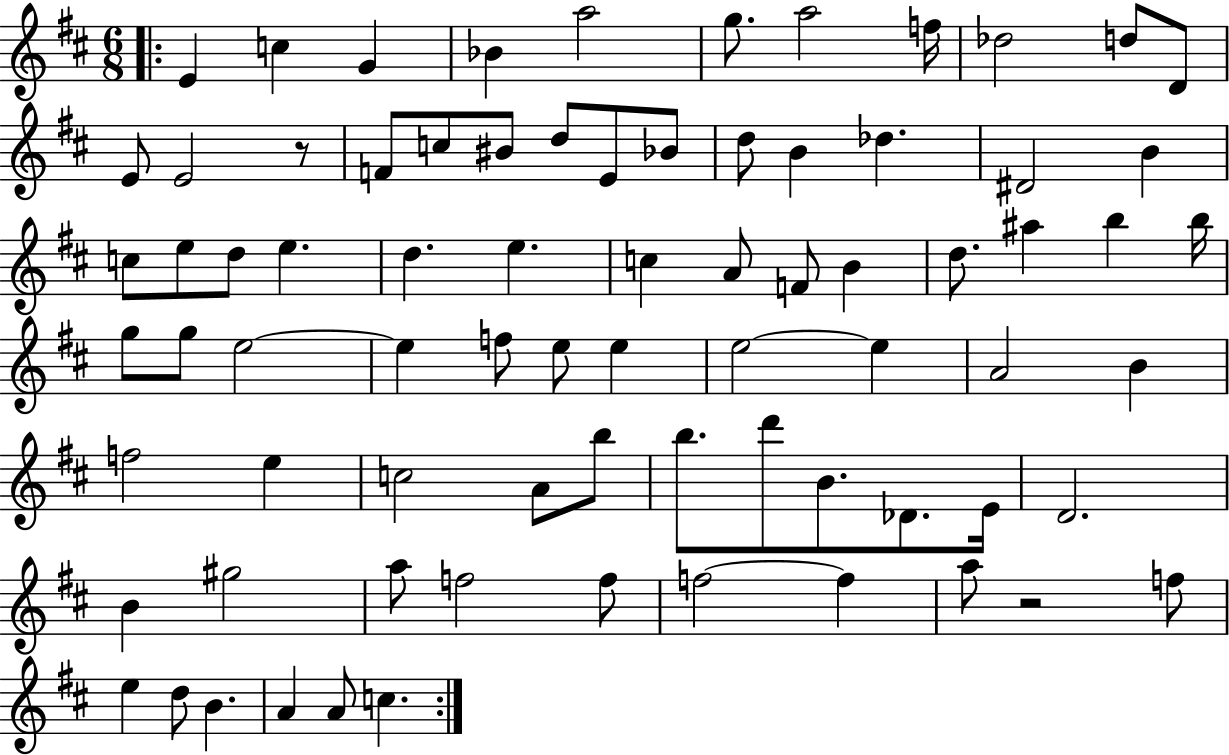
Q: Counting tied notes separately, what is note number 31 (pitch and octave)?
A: C5